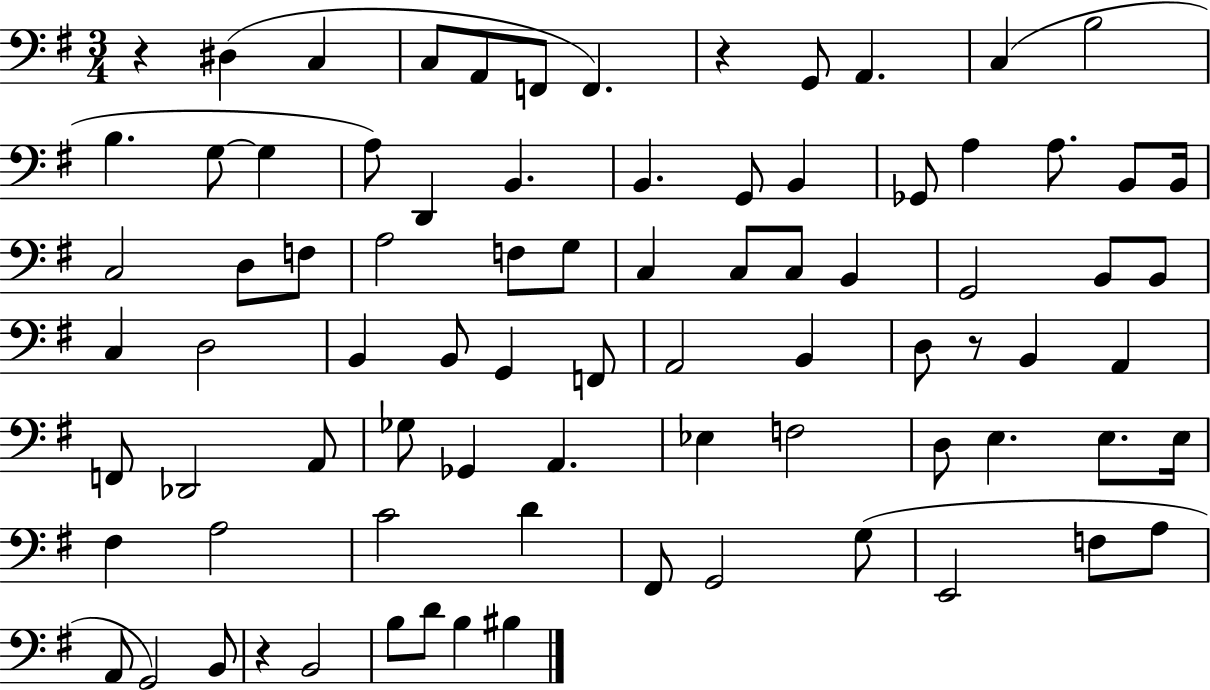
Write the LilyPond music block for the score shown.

{
  \clef bass
  \numericTimeSignature
  \time 3/4
  \key g \major
  r4 dis4( c4 | c8 a,8 f,8 f,4.) | r4 g,8 a,4. | c4( b2 | \break b4. g8~ g4 | a8) d,4 b,4. | b,4. g,8 b,4 | ges,8 a4 a8. b,8 b,16 | \break c2 d8 f8 | a2 f8 g8 | c4 c8 c8 b,4 | g,2 b,8 b,8 | \break c4 d2 | b,4 b,8 g,4 f,8 | a,2 b,4 | d8 r8 b,4 a,4 | \break f,8 des,2 a,8 | ges8 ges,4 a,4. | ees4 f2 | d8 e4. e8. e16 | \break fis4 a2 | c'2 d'4 | fis,8 g,2 g8( | e,2 f8 a8 | \break a,8 g,2) b,8 | r4 b,2 | b8 d'8 b4 bis4 | \bar "|."
}